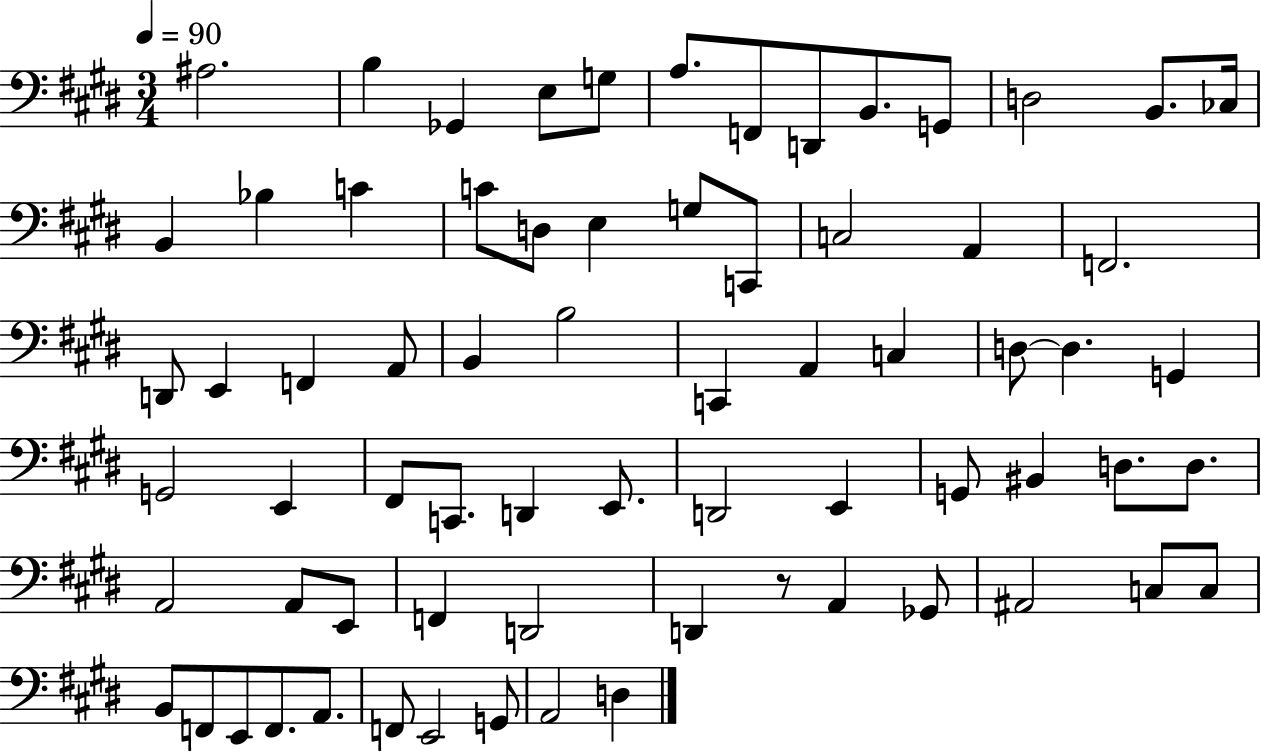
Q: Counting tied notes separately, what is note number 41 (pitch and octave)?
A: D2